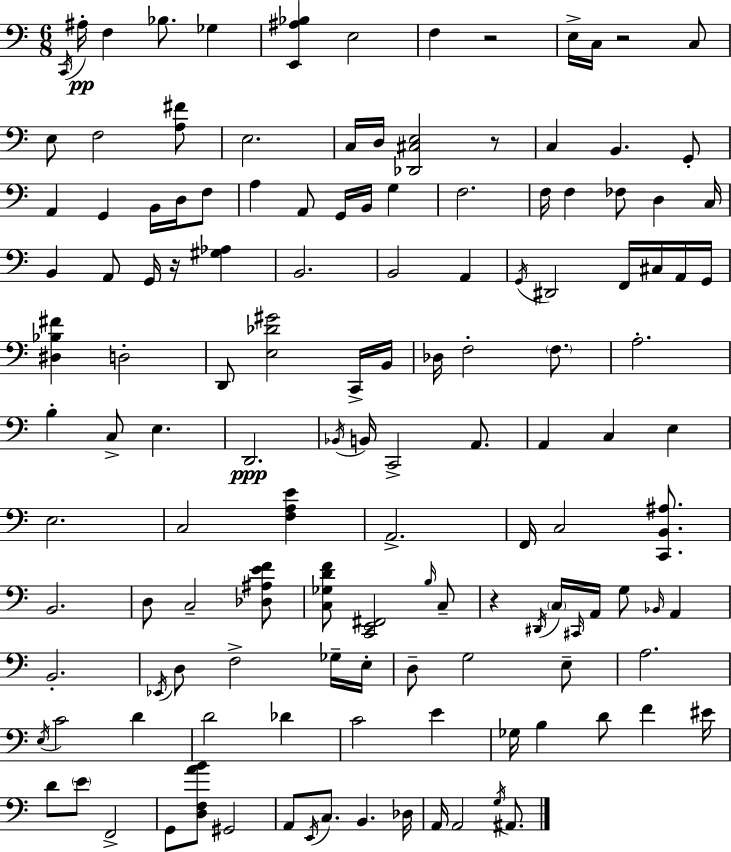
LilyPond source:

{
  \clef bass
  \numericTimeSignature
  \time 6/8
  \key c \major
  \acciaccatura { c,16 }\pp ais16-. f4 bes8. ges4 | <e, ais bes>4 e2 | f4 r2 | e16-> c16 r2 c8 | \break e8 f2 <a fis'>8 | e2. | c16 d16 <des, cis e>2 r8 | c4 b,4. g,8-. | \break a,4 g,4 b,16 d16 f8 | a4 a,8 g,16 b,16 g4 | f2. | f16 f4 fes8 d4 c16 | \break b,4 a,8 g,16 r16 <gis aes>4 | b,2. | b,2 a,4 | \acciaccatura { g,16 } dis,2 f,16 cis16 a,16 g,16 | \break <dis bes fis'>4 d2-. | d,8 <e des' gis'>2 c,16-> b,16 | des16 f2-. \parenthesize f8. | a2.-. | \break b4-. c8-> e4. | d,2.\ppp | \acciaccatura { bes,16 } b,16 c,2-> a,8. | a,4 c4 e4 | \break e2. | c2 <f a e'>4 | a,2.-> | f,16 c2 <c, b, ais>8. | \break b,2. | d8 c2-- <des ais e' f'>8 | <c ges d' f'>8 <c, e, fis,>2 \grace { b16 } c8-- | r4 \acciaccatura { dis,16 } \parenthesize c16 \grace { cis,16 } a,16 g8 \grace { bes,16 } a,4 | \break b,2.-. | \acciaccatura { ees,16 } d8 f2-> ges16-- e16-. | d8-- g2 e8-- | a2. | \break \acciaccatura { e16 } c'2 d'4 | d'2 des'4 | c'2 e'4 | ges16 b4 d'8 f'4 eis'16 | \break d'8 \parenthesize e'8 f,2-> | g,8 <d f a' b'>8 gis,2 | a,8 \acciaccatura { e,16 } c8. b,4. des16 | a,16 a,2 \acciaccatura { g16 } ais,8. | \break \bar "|."
}